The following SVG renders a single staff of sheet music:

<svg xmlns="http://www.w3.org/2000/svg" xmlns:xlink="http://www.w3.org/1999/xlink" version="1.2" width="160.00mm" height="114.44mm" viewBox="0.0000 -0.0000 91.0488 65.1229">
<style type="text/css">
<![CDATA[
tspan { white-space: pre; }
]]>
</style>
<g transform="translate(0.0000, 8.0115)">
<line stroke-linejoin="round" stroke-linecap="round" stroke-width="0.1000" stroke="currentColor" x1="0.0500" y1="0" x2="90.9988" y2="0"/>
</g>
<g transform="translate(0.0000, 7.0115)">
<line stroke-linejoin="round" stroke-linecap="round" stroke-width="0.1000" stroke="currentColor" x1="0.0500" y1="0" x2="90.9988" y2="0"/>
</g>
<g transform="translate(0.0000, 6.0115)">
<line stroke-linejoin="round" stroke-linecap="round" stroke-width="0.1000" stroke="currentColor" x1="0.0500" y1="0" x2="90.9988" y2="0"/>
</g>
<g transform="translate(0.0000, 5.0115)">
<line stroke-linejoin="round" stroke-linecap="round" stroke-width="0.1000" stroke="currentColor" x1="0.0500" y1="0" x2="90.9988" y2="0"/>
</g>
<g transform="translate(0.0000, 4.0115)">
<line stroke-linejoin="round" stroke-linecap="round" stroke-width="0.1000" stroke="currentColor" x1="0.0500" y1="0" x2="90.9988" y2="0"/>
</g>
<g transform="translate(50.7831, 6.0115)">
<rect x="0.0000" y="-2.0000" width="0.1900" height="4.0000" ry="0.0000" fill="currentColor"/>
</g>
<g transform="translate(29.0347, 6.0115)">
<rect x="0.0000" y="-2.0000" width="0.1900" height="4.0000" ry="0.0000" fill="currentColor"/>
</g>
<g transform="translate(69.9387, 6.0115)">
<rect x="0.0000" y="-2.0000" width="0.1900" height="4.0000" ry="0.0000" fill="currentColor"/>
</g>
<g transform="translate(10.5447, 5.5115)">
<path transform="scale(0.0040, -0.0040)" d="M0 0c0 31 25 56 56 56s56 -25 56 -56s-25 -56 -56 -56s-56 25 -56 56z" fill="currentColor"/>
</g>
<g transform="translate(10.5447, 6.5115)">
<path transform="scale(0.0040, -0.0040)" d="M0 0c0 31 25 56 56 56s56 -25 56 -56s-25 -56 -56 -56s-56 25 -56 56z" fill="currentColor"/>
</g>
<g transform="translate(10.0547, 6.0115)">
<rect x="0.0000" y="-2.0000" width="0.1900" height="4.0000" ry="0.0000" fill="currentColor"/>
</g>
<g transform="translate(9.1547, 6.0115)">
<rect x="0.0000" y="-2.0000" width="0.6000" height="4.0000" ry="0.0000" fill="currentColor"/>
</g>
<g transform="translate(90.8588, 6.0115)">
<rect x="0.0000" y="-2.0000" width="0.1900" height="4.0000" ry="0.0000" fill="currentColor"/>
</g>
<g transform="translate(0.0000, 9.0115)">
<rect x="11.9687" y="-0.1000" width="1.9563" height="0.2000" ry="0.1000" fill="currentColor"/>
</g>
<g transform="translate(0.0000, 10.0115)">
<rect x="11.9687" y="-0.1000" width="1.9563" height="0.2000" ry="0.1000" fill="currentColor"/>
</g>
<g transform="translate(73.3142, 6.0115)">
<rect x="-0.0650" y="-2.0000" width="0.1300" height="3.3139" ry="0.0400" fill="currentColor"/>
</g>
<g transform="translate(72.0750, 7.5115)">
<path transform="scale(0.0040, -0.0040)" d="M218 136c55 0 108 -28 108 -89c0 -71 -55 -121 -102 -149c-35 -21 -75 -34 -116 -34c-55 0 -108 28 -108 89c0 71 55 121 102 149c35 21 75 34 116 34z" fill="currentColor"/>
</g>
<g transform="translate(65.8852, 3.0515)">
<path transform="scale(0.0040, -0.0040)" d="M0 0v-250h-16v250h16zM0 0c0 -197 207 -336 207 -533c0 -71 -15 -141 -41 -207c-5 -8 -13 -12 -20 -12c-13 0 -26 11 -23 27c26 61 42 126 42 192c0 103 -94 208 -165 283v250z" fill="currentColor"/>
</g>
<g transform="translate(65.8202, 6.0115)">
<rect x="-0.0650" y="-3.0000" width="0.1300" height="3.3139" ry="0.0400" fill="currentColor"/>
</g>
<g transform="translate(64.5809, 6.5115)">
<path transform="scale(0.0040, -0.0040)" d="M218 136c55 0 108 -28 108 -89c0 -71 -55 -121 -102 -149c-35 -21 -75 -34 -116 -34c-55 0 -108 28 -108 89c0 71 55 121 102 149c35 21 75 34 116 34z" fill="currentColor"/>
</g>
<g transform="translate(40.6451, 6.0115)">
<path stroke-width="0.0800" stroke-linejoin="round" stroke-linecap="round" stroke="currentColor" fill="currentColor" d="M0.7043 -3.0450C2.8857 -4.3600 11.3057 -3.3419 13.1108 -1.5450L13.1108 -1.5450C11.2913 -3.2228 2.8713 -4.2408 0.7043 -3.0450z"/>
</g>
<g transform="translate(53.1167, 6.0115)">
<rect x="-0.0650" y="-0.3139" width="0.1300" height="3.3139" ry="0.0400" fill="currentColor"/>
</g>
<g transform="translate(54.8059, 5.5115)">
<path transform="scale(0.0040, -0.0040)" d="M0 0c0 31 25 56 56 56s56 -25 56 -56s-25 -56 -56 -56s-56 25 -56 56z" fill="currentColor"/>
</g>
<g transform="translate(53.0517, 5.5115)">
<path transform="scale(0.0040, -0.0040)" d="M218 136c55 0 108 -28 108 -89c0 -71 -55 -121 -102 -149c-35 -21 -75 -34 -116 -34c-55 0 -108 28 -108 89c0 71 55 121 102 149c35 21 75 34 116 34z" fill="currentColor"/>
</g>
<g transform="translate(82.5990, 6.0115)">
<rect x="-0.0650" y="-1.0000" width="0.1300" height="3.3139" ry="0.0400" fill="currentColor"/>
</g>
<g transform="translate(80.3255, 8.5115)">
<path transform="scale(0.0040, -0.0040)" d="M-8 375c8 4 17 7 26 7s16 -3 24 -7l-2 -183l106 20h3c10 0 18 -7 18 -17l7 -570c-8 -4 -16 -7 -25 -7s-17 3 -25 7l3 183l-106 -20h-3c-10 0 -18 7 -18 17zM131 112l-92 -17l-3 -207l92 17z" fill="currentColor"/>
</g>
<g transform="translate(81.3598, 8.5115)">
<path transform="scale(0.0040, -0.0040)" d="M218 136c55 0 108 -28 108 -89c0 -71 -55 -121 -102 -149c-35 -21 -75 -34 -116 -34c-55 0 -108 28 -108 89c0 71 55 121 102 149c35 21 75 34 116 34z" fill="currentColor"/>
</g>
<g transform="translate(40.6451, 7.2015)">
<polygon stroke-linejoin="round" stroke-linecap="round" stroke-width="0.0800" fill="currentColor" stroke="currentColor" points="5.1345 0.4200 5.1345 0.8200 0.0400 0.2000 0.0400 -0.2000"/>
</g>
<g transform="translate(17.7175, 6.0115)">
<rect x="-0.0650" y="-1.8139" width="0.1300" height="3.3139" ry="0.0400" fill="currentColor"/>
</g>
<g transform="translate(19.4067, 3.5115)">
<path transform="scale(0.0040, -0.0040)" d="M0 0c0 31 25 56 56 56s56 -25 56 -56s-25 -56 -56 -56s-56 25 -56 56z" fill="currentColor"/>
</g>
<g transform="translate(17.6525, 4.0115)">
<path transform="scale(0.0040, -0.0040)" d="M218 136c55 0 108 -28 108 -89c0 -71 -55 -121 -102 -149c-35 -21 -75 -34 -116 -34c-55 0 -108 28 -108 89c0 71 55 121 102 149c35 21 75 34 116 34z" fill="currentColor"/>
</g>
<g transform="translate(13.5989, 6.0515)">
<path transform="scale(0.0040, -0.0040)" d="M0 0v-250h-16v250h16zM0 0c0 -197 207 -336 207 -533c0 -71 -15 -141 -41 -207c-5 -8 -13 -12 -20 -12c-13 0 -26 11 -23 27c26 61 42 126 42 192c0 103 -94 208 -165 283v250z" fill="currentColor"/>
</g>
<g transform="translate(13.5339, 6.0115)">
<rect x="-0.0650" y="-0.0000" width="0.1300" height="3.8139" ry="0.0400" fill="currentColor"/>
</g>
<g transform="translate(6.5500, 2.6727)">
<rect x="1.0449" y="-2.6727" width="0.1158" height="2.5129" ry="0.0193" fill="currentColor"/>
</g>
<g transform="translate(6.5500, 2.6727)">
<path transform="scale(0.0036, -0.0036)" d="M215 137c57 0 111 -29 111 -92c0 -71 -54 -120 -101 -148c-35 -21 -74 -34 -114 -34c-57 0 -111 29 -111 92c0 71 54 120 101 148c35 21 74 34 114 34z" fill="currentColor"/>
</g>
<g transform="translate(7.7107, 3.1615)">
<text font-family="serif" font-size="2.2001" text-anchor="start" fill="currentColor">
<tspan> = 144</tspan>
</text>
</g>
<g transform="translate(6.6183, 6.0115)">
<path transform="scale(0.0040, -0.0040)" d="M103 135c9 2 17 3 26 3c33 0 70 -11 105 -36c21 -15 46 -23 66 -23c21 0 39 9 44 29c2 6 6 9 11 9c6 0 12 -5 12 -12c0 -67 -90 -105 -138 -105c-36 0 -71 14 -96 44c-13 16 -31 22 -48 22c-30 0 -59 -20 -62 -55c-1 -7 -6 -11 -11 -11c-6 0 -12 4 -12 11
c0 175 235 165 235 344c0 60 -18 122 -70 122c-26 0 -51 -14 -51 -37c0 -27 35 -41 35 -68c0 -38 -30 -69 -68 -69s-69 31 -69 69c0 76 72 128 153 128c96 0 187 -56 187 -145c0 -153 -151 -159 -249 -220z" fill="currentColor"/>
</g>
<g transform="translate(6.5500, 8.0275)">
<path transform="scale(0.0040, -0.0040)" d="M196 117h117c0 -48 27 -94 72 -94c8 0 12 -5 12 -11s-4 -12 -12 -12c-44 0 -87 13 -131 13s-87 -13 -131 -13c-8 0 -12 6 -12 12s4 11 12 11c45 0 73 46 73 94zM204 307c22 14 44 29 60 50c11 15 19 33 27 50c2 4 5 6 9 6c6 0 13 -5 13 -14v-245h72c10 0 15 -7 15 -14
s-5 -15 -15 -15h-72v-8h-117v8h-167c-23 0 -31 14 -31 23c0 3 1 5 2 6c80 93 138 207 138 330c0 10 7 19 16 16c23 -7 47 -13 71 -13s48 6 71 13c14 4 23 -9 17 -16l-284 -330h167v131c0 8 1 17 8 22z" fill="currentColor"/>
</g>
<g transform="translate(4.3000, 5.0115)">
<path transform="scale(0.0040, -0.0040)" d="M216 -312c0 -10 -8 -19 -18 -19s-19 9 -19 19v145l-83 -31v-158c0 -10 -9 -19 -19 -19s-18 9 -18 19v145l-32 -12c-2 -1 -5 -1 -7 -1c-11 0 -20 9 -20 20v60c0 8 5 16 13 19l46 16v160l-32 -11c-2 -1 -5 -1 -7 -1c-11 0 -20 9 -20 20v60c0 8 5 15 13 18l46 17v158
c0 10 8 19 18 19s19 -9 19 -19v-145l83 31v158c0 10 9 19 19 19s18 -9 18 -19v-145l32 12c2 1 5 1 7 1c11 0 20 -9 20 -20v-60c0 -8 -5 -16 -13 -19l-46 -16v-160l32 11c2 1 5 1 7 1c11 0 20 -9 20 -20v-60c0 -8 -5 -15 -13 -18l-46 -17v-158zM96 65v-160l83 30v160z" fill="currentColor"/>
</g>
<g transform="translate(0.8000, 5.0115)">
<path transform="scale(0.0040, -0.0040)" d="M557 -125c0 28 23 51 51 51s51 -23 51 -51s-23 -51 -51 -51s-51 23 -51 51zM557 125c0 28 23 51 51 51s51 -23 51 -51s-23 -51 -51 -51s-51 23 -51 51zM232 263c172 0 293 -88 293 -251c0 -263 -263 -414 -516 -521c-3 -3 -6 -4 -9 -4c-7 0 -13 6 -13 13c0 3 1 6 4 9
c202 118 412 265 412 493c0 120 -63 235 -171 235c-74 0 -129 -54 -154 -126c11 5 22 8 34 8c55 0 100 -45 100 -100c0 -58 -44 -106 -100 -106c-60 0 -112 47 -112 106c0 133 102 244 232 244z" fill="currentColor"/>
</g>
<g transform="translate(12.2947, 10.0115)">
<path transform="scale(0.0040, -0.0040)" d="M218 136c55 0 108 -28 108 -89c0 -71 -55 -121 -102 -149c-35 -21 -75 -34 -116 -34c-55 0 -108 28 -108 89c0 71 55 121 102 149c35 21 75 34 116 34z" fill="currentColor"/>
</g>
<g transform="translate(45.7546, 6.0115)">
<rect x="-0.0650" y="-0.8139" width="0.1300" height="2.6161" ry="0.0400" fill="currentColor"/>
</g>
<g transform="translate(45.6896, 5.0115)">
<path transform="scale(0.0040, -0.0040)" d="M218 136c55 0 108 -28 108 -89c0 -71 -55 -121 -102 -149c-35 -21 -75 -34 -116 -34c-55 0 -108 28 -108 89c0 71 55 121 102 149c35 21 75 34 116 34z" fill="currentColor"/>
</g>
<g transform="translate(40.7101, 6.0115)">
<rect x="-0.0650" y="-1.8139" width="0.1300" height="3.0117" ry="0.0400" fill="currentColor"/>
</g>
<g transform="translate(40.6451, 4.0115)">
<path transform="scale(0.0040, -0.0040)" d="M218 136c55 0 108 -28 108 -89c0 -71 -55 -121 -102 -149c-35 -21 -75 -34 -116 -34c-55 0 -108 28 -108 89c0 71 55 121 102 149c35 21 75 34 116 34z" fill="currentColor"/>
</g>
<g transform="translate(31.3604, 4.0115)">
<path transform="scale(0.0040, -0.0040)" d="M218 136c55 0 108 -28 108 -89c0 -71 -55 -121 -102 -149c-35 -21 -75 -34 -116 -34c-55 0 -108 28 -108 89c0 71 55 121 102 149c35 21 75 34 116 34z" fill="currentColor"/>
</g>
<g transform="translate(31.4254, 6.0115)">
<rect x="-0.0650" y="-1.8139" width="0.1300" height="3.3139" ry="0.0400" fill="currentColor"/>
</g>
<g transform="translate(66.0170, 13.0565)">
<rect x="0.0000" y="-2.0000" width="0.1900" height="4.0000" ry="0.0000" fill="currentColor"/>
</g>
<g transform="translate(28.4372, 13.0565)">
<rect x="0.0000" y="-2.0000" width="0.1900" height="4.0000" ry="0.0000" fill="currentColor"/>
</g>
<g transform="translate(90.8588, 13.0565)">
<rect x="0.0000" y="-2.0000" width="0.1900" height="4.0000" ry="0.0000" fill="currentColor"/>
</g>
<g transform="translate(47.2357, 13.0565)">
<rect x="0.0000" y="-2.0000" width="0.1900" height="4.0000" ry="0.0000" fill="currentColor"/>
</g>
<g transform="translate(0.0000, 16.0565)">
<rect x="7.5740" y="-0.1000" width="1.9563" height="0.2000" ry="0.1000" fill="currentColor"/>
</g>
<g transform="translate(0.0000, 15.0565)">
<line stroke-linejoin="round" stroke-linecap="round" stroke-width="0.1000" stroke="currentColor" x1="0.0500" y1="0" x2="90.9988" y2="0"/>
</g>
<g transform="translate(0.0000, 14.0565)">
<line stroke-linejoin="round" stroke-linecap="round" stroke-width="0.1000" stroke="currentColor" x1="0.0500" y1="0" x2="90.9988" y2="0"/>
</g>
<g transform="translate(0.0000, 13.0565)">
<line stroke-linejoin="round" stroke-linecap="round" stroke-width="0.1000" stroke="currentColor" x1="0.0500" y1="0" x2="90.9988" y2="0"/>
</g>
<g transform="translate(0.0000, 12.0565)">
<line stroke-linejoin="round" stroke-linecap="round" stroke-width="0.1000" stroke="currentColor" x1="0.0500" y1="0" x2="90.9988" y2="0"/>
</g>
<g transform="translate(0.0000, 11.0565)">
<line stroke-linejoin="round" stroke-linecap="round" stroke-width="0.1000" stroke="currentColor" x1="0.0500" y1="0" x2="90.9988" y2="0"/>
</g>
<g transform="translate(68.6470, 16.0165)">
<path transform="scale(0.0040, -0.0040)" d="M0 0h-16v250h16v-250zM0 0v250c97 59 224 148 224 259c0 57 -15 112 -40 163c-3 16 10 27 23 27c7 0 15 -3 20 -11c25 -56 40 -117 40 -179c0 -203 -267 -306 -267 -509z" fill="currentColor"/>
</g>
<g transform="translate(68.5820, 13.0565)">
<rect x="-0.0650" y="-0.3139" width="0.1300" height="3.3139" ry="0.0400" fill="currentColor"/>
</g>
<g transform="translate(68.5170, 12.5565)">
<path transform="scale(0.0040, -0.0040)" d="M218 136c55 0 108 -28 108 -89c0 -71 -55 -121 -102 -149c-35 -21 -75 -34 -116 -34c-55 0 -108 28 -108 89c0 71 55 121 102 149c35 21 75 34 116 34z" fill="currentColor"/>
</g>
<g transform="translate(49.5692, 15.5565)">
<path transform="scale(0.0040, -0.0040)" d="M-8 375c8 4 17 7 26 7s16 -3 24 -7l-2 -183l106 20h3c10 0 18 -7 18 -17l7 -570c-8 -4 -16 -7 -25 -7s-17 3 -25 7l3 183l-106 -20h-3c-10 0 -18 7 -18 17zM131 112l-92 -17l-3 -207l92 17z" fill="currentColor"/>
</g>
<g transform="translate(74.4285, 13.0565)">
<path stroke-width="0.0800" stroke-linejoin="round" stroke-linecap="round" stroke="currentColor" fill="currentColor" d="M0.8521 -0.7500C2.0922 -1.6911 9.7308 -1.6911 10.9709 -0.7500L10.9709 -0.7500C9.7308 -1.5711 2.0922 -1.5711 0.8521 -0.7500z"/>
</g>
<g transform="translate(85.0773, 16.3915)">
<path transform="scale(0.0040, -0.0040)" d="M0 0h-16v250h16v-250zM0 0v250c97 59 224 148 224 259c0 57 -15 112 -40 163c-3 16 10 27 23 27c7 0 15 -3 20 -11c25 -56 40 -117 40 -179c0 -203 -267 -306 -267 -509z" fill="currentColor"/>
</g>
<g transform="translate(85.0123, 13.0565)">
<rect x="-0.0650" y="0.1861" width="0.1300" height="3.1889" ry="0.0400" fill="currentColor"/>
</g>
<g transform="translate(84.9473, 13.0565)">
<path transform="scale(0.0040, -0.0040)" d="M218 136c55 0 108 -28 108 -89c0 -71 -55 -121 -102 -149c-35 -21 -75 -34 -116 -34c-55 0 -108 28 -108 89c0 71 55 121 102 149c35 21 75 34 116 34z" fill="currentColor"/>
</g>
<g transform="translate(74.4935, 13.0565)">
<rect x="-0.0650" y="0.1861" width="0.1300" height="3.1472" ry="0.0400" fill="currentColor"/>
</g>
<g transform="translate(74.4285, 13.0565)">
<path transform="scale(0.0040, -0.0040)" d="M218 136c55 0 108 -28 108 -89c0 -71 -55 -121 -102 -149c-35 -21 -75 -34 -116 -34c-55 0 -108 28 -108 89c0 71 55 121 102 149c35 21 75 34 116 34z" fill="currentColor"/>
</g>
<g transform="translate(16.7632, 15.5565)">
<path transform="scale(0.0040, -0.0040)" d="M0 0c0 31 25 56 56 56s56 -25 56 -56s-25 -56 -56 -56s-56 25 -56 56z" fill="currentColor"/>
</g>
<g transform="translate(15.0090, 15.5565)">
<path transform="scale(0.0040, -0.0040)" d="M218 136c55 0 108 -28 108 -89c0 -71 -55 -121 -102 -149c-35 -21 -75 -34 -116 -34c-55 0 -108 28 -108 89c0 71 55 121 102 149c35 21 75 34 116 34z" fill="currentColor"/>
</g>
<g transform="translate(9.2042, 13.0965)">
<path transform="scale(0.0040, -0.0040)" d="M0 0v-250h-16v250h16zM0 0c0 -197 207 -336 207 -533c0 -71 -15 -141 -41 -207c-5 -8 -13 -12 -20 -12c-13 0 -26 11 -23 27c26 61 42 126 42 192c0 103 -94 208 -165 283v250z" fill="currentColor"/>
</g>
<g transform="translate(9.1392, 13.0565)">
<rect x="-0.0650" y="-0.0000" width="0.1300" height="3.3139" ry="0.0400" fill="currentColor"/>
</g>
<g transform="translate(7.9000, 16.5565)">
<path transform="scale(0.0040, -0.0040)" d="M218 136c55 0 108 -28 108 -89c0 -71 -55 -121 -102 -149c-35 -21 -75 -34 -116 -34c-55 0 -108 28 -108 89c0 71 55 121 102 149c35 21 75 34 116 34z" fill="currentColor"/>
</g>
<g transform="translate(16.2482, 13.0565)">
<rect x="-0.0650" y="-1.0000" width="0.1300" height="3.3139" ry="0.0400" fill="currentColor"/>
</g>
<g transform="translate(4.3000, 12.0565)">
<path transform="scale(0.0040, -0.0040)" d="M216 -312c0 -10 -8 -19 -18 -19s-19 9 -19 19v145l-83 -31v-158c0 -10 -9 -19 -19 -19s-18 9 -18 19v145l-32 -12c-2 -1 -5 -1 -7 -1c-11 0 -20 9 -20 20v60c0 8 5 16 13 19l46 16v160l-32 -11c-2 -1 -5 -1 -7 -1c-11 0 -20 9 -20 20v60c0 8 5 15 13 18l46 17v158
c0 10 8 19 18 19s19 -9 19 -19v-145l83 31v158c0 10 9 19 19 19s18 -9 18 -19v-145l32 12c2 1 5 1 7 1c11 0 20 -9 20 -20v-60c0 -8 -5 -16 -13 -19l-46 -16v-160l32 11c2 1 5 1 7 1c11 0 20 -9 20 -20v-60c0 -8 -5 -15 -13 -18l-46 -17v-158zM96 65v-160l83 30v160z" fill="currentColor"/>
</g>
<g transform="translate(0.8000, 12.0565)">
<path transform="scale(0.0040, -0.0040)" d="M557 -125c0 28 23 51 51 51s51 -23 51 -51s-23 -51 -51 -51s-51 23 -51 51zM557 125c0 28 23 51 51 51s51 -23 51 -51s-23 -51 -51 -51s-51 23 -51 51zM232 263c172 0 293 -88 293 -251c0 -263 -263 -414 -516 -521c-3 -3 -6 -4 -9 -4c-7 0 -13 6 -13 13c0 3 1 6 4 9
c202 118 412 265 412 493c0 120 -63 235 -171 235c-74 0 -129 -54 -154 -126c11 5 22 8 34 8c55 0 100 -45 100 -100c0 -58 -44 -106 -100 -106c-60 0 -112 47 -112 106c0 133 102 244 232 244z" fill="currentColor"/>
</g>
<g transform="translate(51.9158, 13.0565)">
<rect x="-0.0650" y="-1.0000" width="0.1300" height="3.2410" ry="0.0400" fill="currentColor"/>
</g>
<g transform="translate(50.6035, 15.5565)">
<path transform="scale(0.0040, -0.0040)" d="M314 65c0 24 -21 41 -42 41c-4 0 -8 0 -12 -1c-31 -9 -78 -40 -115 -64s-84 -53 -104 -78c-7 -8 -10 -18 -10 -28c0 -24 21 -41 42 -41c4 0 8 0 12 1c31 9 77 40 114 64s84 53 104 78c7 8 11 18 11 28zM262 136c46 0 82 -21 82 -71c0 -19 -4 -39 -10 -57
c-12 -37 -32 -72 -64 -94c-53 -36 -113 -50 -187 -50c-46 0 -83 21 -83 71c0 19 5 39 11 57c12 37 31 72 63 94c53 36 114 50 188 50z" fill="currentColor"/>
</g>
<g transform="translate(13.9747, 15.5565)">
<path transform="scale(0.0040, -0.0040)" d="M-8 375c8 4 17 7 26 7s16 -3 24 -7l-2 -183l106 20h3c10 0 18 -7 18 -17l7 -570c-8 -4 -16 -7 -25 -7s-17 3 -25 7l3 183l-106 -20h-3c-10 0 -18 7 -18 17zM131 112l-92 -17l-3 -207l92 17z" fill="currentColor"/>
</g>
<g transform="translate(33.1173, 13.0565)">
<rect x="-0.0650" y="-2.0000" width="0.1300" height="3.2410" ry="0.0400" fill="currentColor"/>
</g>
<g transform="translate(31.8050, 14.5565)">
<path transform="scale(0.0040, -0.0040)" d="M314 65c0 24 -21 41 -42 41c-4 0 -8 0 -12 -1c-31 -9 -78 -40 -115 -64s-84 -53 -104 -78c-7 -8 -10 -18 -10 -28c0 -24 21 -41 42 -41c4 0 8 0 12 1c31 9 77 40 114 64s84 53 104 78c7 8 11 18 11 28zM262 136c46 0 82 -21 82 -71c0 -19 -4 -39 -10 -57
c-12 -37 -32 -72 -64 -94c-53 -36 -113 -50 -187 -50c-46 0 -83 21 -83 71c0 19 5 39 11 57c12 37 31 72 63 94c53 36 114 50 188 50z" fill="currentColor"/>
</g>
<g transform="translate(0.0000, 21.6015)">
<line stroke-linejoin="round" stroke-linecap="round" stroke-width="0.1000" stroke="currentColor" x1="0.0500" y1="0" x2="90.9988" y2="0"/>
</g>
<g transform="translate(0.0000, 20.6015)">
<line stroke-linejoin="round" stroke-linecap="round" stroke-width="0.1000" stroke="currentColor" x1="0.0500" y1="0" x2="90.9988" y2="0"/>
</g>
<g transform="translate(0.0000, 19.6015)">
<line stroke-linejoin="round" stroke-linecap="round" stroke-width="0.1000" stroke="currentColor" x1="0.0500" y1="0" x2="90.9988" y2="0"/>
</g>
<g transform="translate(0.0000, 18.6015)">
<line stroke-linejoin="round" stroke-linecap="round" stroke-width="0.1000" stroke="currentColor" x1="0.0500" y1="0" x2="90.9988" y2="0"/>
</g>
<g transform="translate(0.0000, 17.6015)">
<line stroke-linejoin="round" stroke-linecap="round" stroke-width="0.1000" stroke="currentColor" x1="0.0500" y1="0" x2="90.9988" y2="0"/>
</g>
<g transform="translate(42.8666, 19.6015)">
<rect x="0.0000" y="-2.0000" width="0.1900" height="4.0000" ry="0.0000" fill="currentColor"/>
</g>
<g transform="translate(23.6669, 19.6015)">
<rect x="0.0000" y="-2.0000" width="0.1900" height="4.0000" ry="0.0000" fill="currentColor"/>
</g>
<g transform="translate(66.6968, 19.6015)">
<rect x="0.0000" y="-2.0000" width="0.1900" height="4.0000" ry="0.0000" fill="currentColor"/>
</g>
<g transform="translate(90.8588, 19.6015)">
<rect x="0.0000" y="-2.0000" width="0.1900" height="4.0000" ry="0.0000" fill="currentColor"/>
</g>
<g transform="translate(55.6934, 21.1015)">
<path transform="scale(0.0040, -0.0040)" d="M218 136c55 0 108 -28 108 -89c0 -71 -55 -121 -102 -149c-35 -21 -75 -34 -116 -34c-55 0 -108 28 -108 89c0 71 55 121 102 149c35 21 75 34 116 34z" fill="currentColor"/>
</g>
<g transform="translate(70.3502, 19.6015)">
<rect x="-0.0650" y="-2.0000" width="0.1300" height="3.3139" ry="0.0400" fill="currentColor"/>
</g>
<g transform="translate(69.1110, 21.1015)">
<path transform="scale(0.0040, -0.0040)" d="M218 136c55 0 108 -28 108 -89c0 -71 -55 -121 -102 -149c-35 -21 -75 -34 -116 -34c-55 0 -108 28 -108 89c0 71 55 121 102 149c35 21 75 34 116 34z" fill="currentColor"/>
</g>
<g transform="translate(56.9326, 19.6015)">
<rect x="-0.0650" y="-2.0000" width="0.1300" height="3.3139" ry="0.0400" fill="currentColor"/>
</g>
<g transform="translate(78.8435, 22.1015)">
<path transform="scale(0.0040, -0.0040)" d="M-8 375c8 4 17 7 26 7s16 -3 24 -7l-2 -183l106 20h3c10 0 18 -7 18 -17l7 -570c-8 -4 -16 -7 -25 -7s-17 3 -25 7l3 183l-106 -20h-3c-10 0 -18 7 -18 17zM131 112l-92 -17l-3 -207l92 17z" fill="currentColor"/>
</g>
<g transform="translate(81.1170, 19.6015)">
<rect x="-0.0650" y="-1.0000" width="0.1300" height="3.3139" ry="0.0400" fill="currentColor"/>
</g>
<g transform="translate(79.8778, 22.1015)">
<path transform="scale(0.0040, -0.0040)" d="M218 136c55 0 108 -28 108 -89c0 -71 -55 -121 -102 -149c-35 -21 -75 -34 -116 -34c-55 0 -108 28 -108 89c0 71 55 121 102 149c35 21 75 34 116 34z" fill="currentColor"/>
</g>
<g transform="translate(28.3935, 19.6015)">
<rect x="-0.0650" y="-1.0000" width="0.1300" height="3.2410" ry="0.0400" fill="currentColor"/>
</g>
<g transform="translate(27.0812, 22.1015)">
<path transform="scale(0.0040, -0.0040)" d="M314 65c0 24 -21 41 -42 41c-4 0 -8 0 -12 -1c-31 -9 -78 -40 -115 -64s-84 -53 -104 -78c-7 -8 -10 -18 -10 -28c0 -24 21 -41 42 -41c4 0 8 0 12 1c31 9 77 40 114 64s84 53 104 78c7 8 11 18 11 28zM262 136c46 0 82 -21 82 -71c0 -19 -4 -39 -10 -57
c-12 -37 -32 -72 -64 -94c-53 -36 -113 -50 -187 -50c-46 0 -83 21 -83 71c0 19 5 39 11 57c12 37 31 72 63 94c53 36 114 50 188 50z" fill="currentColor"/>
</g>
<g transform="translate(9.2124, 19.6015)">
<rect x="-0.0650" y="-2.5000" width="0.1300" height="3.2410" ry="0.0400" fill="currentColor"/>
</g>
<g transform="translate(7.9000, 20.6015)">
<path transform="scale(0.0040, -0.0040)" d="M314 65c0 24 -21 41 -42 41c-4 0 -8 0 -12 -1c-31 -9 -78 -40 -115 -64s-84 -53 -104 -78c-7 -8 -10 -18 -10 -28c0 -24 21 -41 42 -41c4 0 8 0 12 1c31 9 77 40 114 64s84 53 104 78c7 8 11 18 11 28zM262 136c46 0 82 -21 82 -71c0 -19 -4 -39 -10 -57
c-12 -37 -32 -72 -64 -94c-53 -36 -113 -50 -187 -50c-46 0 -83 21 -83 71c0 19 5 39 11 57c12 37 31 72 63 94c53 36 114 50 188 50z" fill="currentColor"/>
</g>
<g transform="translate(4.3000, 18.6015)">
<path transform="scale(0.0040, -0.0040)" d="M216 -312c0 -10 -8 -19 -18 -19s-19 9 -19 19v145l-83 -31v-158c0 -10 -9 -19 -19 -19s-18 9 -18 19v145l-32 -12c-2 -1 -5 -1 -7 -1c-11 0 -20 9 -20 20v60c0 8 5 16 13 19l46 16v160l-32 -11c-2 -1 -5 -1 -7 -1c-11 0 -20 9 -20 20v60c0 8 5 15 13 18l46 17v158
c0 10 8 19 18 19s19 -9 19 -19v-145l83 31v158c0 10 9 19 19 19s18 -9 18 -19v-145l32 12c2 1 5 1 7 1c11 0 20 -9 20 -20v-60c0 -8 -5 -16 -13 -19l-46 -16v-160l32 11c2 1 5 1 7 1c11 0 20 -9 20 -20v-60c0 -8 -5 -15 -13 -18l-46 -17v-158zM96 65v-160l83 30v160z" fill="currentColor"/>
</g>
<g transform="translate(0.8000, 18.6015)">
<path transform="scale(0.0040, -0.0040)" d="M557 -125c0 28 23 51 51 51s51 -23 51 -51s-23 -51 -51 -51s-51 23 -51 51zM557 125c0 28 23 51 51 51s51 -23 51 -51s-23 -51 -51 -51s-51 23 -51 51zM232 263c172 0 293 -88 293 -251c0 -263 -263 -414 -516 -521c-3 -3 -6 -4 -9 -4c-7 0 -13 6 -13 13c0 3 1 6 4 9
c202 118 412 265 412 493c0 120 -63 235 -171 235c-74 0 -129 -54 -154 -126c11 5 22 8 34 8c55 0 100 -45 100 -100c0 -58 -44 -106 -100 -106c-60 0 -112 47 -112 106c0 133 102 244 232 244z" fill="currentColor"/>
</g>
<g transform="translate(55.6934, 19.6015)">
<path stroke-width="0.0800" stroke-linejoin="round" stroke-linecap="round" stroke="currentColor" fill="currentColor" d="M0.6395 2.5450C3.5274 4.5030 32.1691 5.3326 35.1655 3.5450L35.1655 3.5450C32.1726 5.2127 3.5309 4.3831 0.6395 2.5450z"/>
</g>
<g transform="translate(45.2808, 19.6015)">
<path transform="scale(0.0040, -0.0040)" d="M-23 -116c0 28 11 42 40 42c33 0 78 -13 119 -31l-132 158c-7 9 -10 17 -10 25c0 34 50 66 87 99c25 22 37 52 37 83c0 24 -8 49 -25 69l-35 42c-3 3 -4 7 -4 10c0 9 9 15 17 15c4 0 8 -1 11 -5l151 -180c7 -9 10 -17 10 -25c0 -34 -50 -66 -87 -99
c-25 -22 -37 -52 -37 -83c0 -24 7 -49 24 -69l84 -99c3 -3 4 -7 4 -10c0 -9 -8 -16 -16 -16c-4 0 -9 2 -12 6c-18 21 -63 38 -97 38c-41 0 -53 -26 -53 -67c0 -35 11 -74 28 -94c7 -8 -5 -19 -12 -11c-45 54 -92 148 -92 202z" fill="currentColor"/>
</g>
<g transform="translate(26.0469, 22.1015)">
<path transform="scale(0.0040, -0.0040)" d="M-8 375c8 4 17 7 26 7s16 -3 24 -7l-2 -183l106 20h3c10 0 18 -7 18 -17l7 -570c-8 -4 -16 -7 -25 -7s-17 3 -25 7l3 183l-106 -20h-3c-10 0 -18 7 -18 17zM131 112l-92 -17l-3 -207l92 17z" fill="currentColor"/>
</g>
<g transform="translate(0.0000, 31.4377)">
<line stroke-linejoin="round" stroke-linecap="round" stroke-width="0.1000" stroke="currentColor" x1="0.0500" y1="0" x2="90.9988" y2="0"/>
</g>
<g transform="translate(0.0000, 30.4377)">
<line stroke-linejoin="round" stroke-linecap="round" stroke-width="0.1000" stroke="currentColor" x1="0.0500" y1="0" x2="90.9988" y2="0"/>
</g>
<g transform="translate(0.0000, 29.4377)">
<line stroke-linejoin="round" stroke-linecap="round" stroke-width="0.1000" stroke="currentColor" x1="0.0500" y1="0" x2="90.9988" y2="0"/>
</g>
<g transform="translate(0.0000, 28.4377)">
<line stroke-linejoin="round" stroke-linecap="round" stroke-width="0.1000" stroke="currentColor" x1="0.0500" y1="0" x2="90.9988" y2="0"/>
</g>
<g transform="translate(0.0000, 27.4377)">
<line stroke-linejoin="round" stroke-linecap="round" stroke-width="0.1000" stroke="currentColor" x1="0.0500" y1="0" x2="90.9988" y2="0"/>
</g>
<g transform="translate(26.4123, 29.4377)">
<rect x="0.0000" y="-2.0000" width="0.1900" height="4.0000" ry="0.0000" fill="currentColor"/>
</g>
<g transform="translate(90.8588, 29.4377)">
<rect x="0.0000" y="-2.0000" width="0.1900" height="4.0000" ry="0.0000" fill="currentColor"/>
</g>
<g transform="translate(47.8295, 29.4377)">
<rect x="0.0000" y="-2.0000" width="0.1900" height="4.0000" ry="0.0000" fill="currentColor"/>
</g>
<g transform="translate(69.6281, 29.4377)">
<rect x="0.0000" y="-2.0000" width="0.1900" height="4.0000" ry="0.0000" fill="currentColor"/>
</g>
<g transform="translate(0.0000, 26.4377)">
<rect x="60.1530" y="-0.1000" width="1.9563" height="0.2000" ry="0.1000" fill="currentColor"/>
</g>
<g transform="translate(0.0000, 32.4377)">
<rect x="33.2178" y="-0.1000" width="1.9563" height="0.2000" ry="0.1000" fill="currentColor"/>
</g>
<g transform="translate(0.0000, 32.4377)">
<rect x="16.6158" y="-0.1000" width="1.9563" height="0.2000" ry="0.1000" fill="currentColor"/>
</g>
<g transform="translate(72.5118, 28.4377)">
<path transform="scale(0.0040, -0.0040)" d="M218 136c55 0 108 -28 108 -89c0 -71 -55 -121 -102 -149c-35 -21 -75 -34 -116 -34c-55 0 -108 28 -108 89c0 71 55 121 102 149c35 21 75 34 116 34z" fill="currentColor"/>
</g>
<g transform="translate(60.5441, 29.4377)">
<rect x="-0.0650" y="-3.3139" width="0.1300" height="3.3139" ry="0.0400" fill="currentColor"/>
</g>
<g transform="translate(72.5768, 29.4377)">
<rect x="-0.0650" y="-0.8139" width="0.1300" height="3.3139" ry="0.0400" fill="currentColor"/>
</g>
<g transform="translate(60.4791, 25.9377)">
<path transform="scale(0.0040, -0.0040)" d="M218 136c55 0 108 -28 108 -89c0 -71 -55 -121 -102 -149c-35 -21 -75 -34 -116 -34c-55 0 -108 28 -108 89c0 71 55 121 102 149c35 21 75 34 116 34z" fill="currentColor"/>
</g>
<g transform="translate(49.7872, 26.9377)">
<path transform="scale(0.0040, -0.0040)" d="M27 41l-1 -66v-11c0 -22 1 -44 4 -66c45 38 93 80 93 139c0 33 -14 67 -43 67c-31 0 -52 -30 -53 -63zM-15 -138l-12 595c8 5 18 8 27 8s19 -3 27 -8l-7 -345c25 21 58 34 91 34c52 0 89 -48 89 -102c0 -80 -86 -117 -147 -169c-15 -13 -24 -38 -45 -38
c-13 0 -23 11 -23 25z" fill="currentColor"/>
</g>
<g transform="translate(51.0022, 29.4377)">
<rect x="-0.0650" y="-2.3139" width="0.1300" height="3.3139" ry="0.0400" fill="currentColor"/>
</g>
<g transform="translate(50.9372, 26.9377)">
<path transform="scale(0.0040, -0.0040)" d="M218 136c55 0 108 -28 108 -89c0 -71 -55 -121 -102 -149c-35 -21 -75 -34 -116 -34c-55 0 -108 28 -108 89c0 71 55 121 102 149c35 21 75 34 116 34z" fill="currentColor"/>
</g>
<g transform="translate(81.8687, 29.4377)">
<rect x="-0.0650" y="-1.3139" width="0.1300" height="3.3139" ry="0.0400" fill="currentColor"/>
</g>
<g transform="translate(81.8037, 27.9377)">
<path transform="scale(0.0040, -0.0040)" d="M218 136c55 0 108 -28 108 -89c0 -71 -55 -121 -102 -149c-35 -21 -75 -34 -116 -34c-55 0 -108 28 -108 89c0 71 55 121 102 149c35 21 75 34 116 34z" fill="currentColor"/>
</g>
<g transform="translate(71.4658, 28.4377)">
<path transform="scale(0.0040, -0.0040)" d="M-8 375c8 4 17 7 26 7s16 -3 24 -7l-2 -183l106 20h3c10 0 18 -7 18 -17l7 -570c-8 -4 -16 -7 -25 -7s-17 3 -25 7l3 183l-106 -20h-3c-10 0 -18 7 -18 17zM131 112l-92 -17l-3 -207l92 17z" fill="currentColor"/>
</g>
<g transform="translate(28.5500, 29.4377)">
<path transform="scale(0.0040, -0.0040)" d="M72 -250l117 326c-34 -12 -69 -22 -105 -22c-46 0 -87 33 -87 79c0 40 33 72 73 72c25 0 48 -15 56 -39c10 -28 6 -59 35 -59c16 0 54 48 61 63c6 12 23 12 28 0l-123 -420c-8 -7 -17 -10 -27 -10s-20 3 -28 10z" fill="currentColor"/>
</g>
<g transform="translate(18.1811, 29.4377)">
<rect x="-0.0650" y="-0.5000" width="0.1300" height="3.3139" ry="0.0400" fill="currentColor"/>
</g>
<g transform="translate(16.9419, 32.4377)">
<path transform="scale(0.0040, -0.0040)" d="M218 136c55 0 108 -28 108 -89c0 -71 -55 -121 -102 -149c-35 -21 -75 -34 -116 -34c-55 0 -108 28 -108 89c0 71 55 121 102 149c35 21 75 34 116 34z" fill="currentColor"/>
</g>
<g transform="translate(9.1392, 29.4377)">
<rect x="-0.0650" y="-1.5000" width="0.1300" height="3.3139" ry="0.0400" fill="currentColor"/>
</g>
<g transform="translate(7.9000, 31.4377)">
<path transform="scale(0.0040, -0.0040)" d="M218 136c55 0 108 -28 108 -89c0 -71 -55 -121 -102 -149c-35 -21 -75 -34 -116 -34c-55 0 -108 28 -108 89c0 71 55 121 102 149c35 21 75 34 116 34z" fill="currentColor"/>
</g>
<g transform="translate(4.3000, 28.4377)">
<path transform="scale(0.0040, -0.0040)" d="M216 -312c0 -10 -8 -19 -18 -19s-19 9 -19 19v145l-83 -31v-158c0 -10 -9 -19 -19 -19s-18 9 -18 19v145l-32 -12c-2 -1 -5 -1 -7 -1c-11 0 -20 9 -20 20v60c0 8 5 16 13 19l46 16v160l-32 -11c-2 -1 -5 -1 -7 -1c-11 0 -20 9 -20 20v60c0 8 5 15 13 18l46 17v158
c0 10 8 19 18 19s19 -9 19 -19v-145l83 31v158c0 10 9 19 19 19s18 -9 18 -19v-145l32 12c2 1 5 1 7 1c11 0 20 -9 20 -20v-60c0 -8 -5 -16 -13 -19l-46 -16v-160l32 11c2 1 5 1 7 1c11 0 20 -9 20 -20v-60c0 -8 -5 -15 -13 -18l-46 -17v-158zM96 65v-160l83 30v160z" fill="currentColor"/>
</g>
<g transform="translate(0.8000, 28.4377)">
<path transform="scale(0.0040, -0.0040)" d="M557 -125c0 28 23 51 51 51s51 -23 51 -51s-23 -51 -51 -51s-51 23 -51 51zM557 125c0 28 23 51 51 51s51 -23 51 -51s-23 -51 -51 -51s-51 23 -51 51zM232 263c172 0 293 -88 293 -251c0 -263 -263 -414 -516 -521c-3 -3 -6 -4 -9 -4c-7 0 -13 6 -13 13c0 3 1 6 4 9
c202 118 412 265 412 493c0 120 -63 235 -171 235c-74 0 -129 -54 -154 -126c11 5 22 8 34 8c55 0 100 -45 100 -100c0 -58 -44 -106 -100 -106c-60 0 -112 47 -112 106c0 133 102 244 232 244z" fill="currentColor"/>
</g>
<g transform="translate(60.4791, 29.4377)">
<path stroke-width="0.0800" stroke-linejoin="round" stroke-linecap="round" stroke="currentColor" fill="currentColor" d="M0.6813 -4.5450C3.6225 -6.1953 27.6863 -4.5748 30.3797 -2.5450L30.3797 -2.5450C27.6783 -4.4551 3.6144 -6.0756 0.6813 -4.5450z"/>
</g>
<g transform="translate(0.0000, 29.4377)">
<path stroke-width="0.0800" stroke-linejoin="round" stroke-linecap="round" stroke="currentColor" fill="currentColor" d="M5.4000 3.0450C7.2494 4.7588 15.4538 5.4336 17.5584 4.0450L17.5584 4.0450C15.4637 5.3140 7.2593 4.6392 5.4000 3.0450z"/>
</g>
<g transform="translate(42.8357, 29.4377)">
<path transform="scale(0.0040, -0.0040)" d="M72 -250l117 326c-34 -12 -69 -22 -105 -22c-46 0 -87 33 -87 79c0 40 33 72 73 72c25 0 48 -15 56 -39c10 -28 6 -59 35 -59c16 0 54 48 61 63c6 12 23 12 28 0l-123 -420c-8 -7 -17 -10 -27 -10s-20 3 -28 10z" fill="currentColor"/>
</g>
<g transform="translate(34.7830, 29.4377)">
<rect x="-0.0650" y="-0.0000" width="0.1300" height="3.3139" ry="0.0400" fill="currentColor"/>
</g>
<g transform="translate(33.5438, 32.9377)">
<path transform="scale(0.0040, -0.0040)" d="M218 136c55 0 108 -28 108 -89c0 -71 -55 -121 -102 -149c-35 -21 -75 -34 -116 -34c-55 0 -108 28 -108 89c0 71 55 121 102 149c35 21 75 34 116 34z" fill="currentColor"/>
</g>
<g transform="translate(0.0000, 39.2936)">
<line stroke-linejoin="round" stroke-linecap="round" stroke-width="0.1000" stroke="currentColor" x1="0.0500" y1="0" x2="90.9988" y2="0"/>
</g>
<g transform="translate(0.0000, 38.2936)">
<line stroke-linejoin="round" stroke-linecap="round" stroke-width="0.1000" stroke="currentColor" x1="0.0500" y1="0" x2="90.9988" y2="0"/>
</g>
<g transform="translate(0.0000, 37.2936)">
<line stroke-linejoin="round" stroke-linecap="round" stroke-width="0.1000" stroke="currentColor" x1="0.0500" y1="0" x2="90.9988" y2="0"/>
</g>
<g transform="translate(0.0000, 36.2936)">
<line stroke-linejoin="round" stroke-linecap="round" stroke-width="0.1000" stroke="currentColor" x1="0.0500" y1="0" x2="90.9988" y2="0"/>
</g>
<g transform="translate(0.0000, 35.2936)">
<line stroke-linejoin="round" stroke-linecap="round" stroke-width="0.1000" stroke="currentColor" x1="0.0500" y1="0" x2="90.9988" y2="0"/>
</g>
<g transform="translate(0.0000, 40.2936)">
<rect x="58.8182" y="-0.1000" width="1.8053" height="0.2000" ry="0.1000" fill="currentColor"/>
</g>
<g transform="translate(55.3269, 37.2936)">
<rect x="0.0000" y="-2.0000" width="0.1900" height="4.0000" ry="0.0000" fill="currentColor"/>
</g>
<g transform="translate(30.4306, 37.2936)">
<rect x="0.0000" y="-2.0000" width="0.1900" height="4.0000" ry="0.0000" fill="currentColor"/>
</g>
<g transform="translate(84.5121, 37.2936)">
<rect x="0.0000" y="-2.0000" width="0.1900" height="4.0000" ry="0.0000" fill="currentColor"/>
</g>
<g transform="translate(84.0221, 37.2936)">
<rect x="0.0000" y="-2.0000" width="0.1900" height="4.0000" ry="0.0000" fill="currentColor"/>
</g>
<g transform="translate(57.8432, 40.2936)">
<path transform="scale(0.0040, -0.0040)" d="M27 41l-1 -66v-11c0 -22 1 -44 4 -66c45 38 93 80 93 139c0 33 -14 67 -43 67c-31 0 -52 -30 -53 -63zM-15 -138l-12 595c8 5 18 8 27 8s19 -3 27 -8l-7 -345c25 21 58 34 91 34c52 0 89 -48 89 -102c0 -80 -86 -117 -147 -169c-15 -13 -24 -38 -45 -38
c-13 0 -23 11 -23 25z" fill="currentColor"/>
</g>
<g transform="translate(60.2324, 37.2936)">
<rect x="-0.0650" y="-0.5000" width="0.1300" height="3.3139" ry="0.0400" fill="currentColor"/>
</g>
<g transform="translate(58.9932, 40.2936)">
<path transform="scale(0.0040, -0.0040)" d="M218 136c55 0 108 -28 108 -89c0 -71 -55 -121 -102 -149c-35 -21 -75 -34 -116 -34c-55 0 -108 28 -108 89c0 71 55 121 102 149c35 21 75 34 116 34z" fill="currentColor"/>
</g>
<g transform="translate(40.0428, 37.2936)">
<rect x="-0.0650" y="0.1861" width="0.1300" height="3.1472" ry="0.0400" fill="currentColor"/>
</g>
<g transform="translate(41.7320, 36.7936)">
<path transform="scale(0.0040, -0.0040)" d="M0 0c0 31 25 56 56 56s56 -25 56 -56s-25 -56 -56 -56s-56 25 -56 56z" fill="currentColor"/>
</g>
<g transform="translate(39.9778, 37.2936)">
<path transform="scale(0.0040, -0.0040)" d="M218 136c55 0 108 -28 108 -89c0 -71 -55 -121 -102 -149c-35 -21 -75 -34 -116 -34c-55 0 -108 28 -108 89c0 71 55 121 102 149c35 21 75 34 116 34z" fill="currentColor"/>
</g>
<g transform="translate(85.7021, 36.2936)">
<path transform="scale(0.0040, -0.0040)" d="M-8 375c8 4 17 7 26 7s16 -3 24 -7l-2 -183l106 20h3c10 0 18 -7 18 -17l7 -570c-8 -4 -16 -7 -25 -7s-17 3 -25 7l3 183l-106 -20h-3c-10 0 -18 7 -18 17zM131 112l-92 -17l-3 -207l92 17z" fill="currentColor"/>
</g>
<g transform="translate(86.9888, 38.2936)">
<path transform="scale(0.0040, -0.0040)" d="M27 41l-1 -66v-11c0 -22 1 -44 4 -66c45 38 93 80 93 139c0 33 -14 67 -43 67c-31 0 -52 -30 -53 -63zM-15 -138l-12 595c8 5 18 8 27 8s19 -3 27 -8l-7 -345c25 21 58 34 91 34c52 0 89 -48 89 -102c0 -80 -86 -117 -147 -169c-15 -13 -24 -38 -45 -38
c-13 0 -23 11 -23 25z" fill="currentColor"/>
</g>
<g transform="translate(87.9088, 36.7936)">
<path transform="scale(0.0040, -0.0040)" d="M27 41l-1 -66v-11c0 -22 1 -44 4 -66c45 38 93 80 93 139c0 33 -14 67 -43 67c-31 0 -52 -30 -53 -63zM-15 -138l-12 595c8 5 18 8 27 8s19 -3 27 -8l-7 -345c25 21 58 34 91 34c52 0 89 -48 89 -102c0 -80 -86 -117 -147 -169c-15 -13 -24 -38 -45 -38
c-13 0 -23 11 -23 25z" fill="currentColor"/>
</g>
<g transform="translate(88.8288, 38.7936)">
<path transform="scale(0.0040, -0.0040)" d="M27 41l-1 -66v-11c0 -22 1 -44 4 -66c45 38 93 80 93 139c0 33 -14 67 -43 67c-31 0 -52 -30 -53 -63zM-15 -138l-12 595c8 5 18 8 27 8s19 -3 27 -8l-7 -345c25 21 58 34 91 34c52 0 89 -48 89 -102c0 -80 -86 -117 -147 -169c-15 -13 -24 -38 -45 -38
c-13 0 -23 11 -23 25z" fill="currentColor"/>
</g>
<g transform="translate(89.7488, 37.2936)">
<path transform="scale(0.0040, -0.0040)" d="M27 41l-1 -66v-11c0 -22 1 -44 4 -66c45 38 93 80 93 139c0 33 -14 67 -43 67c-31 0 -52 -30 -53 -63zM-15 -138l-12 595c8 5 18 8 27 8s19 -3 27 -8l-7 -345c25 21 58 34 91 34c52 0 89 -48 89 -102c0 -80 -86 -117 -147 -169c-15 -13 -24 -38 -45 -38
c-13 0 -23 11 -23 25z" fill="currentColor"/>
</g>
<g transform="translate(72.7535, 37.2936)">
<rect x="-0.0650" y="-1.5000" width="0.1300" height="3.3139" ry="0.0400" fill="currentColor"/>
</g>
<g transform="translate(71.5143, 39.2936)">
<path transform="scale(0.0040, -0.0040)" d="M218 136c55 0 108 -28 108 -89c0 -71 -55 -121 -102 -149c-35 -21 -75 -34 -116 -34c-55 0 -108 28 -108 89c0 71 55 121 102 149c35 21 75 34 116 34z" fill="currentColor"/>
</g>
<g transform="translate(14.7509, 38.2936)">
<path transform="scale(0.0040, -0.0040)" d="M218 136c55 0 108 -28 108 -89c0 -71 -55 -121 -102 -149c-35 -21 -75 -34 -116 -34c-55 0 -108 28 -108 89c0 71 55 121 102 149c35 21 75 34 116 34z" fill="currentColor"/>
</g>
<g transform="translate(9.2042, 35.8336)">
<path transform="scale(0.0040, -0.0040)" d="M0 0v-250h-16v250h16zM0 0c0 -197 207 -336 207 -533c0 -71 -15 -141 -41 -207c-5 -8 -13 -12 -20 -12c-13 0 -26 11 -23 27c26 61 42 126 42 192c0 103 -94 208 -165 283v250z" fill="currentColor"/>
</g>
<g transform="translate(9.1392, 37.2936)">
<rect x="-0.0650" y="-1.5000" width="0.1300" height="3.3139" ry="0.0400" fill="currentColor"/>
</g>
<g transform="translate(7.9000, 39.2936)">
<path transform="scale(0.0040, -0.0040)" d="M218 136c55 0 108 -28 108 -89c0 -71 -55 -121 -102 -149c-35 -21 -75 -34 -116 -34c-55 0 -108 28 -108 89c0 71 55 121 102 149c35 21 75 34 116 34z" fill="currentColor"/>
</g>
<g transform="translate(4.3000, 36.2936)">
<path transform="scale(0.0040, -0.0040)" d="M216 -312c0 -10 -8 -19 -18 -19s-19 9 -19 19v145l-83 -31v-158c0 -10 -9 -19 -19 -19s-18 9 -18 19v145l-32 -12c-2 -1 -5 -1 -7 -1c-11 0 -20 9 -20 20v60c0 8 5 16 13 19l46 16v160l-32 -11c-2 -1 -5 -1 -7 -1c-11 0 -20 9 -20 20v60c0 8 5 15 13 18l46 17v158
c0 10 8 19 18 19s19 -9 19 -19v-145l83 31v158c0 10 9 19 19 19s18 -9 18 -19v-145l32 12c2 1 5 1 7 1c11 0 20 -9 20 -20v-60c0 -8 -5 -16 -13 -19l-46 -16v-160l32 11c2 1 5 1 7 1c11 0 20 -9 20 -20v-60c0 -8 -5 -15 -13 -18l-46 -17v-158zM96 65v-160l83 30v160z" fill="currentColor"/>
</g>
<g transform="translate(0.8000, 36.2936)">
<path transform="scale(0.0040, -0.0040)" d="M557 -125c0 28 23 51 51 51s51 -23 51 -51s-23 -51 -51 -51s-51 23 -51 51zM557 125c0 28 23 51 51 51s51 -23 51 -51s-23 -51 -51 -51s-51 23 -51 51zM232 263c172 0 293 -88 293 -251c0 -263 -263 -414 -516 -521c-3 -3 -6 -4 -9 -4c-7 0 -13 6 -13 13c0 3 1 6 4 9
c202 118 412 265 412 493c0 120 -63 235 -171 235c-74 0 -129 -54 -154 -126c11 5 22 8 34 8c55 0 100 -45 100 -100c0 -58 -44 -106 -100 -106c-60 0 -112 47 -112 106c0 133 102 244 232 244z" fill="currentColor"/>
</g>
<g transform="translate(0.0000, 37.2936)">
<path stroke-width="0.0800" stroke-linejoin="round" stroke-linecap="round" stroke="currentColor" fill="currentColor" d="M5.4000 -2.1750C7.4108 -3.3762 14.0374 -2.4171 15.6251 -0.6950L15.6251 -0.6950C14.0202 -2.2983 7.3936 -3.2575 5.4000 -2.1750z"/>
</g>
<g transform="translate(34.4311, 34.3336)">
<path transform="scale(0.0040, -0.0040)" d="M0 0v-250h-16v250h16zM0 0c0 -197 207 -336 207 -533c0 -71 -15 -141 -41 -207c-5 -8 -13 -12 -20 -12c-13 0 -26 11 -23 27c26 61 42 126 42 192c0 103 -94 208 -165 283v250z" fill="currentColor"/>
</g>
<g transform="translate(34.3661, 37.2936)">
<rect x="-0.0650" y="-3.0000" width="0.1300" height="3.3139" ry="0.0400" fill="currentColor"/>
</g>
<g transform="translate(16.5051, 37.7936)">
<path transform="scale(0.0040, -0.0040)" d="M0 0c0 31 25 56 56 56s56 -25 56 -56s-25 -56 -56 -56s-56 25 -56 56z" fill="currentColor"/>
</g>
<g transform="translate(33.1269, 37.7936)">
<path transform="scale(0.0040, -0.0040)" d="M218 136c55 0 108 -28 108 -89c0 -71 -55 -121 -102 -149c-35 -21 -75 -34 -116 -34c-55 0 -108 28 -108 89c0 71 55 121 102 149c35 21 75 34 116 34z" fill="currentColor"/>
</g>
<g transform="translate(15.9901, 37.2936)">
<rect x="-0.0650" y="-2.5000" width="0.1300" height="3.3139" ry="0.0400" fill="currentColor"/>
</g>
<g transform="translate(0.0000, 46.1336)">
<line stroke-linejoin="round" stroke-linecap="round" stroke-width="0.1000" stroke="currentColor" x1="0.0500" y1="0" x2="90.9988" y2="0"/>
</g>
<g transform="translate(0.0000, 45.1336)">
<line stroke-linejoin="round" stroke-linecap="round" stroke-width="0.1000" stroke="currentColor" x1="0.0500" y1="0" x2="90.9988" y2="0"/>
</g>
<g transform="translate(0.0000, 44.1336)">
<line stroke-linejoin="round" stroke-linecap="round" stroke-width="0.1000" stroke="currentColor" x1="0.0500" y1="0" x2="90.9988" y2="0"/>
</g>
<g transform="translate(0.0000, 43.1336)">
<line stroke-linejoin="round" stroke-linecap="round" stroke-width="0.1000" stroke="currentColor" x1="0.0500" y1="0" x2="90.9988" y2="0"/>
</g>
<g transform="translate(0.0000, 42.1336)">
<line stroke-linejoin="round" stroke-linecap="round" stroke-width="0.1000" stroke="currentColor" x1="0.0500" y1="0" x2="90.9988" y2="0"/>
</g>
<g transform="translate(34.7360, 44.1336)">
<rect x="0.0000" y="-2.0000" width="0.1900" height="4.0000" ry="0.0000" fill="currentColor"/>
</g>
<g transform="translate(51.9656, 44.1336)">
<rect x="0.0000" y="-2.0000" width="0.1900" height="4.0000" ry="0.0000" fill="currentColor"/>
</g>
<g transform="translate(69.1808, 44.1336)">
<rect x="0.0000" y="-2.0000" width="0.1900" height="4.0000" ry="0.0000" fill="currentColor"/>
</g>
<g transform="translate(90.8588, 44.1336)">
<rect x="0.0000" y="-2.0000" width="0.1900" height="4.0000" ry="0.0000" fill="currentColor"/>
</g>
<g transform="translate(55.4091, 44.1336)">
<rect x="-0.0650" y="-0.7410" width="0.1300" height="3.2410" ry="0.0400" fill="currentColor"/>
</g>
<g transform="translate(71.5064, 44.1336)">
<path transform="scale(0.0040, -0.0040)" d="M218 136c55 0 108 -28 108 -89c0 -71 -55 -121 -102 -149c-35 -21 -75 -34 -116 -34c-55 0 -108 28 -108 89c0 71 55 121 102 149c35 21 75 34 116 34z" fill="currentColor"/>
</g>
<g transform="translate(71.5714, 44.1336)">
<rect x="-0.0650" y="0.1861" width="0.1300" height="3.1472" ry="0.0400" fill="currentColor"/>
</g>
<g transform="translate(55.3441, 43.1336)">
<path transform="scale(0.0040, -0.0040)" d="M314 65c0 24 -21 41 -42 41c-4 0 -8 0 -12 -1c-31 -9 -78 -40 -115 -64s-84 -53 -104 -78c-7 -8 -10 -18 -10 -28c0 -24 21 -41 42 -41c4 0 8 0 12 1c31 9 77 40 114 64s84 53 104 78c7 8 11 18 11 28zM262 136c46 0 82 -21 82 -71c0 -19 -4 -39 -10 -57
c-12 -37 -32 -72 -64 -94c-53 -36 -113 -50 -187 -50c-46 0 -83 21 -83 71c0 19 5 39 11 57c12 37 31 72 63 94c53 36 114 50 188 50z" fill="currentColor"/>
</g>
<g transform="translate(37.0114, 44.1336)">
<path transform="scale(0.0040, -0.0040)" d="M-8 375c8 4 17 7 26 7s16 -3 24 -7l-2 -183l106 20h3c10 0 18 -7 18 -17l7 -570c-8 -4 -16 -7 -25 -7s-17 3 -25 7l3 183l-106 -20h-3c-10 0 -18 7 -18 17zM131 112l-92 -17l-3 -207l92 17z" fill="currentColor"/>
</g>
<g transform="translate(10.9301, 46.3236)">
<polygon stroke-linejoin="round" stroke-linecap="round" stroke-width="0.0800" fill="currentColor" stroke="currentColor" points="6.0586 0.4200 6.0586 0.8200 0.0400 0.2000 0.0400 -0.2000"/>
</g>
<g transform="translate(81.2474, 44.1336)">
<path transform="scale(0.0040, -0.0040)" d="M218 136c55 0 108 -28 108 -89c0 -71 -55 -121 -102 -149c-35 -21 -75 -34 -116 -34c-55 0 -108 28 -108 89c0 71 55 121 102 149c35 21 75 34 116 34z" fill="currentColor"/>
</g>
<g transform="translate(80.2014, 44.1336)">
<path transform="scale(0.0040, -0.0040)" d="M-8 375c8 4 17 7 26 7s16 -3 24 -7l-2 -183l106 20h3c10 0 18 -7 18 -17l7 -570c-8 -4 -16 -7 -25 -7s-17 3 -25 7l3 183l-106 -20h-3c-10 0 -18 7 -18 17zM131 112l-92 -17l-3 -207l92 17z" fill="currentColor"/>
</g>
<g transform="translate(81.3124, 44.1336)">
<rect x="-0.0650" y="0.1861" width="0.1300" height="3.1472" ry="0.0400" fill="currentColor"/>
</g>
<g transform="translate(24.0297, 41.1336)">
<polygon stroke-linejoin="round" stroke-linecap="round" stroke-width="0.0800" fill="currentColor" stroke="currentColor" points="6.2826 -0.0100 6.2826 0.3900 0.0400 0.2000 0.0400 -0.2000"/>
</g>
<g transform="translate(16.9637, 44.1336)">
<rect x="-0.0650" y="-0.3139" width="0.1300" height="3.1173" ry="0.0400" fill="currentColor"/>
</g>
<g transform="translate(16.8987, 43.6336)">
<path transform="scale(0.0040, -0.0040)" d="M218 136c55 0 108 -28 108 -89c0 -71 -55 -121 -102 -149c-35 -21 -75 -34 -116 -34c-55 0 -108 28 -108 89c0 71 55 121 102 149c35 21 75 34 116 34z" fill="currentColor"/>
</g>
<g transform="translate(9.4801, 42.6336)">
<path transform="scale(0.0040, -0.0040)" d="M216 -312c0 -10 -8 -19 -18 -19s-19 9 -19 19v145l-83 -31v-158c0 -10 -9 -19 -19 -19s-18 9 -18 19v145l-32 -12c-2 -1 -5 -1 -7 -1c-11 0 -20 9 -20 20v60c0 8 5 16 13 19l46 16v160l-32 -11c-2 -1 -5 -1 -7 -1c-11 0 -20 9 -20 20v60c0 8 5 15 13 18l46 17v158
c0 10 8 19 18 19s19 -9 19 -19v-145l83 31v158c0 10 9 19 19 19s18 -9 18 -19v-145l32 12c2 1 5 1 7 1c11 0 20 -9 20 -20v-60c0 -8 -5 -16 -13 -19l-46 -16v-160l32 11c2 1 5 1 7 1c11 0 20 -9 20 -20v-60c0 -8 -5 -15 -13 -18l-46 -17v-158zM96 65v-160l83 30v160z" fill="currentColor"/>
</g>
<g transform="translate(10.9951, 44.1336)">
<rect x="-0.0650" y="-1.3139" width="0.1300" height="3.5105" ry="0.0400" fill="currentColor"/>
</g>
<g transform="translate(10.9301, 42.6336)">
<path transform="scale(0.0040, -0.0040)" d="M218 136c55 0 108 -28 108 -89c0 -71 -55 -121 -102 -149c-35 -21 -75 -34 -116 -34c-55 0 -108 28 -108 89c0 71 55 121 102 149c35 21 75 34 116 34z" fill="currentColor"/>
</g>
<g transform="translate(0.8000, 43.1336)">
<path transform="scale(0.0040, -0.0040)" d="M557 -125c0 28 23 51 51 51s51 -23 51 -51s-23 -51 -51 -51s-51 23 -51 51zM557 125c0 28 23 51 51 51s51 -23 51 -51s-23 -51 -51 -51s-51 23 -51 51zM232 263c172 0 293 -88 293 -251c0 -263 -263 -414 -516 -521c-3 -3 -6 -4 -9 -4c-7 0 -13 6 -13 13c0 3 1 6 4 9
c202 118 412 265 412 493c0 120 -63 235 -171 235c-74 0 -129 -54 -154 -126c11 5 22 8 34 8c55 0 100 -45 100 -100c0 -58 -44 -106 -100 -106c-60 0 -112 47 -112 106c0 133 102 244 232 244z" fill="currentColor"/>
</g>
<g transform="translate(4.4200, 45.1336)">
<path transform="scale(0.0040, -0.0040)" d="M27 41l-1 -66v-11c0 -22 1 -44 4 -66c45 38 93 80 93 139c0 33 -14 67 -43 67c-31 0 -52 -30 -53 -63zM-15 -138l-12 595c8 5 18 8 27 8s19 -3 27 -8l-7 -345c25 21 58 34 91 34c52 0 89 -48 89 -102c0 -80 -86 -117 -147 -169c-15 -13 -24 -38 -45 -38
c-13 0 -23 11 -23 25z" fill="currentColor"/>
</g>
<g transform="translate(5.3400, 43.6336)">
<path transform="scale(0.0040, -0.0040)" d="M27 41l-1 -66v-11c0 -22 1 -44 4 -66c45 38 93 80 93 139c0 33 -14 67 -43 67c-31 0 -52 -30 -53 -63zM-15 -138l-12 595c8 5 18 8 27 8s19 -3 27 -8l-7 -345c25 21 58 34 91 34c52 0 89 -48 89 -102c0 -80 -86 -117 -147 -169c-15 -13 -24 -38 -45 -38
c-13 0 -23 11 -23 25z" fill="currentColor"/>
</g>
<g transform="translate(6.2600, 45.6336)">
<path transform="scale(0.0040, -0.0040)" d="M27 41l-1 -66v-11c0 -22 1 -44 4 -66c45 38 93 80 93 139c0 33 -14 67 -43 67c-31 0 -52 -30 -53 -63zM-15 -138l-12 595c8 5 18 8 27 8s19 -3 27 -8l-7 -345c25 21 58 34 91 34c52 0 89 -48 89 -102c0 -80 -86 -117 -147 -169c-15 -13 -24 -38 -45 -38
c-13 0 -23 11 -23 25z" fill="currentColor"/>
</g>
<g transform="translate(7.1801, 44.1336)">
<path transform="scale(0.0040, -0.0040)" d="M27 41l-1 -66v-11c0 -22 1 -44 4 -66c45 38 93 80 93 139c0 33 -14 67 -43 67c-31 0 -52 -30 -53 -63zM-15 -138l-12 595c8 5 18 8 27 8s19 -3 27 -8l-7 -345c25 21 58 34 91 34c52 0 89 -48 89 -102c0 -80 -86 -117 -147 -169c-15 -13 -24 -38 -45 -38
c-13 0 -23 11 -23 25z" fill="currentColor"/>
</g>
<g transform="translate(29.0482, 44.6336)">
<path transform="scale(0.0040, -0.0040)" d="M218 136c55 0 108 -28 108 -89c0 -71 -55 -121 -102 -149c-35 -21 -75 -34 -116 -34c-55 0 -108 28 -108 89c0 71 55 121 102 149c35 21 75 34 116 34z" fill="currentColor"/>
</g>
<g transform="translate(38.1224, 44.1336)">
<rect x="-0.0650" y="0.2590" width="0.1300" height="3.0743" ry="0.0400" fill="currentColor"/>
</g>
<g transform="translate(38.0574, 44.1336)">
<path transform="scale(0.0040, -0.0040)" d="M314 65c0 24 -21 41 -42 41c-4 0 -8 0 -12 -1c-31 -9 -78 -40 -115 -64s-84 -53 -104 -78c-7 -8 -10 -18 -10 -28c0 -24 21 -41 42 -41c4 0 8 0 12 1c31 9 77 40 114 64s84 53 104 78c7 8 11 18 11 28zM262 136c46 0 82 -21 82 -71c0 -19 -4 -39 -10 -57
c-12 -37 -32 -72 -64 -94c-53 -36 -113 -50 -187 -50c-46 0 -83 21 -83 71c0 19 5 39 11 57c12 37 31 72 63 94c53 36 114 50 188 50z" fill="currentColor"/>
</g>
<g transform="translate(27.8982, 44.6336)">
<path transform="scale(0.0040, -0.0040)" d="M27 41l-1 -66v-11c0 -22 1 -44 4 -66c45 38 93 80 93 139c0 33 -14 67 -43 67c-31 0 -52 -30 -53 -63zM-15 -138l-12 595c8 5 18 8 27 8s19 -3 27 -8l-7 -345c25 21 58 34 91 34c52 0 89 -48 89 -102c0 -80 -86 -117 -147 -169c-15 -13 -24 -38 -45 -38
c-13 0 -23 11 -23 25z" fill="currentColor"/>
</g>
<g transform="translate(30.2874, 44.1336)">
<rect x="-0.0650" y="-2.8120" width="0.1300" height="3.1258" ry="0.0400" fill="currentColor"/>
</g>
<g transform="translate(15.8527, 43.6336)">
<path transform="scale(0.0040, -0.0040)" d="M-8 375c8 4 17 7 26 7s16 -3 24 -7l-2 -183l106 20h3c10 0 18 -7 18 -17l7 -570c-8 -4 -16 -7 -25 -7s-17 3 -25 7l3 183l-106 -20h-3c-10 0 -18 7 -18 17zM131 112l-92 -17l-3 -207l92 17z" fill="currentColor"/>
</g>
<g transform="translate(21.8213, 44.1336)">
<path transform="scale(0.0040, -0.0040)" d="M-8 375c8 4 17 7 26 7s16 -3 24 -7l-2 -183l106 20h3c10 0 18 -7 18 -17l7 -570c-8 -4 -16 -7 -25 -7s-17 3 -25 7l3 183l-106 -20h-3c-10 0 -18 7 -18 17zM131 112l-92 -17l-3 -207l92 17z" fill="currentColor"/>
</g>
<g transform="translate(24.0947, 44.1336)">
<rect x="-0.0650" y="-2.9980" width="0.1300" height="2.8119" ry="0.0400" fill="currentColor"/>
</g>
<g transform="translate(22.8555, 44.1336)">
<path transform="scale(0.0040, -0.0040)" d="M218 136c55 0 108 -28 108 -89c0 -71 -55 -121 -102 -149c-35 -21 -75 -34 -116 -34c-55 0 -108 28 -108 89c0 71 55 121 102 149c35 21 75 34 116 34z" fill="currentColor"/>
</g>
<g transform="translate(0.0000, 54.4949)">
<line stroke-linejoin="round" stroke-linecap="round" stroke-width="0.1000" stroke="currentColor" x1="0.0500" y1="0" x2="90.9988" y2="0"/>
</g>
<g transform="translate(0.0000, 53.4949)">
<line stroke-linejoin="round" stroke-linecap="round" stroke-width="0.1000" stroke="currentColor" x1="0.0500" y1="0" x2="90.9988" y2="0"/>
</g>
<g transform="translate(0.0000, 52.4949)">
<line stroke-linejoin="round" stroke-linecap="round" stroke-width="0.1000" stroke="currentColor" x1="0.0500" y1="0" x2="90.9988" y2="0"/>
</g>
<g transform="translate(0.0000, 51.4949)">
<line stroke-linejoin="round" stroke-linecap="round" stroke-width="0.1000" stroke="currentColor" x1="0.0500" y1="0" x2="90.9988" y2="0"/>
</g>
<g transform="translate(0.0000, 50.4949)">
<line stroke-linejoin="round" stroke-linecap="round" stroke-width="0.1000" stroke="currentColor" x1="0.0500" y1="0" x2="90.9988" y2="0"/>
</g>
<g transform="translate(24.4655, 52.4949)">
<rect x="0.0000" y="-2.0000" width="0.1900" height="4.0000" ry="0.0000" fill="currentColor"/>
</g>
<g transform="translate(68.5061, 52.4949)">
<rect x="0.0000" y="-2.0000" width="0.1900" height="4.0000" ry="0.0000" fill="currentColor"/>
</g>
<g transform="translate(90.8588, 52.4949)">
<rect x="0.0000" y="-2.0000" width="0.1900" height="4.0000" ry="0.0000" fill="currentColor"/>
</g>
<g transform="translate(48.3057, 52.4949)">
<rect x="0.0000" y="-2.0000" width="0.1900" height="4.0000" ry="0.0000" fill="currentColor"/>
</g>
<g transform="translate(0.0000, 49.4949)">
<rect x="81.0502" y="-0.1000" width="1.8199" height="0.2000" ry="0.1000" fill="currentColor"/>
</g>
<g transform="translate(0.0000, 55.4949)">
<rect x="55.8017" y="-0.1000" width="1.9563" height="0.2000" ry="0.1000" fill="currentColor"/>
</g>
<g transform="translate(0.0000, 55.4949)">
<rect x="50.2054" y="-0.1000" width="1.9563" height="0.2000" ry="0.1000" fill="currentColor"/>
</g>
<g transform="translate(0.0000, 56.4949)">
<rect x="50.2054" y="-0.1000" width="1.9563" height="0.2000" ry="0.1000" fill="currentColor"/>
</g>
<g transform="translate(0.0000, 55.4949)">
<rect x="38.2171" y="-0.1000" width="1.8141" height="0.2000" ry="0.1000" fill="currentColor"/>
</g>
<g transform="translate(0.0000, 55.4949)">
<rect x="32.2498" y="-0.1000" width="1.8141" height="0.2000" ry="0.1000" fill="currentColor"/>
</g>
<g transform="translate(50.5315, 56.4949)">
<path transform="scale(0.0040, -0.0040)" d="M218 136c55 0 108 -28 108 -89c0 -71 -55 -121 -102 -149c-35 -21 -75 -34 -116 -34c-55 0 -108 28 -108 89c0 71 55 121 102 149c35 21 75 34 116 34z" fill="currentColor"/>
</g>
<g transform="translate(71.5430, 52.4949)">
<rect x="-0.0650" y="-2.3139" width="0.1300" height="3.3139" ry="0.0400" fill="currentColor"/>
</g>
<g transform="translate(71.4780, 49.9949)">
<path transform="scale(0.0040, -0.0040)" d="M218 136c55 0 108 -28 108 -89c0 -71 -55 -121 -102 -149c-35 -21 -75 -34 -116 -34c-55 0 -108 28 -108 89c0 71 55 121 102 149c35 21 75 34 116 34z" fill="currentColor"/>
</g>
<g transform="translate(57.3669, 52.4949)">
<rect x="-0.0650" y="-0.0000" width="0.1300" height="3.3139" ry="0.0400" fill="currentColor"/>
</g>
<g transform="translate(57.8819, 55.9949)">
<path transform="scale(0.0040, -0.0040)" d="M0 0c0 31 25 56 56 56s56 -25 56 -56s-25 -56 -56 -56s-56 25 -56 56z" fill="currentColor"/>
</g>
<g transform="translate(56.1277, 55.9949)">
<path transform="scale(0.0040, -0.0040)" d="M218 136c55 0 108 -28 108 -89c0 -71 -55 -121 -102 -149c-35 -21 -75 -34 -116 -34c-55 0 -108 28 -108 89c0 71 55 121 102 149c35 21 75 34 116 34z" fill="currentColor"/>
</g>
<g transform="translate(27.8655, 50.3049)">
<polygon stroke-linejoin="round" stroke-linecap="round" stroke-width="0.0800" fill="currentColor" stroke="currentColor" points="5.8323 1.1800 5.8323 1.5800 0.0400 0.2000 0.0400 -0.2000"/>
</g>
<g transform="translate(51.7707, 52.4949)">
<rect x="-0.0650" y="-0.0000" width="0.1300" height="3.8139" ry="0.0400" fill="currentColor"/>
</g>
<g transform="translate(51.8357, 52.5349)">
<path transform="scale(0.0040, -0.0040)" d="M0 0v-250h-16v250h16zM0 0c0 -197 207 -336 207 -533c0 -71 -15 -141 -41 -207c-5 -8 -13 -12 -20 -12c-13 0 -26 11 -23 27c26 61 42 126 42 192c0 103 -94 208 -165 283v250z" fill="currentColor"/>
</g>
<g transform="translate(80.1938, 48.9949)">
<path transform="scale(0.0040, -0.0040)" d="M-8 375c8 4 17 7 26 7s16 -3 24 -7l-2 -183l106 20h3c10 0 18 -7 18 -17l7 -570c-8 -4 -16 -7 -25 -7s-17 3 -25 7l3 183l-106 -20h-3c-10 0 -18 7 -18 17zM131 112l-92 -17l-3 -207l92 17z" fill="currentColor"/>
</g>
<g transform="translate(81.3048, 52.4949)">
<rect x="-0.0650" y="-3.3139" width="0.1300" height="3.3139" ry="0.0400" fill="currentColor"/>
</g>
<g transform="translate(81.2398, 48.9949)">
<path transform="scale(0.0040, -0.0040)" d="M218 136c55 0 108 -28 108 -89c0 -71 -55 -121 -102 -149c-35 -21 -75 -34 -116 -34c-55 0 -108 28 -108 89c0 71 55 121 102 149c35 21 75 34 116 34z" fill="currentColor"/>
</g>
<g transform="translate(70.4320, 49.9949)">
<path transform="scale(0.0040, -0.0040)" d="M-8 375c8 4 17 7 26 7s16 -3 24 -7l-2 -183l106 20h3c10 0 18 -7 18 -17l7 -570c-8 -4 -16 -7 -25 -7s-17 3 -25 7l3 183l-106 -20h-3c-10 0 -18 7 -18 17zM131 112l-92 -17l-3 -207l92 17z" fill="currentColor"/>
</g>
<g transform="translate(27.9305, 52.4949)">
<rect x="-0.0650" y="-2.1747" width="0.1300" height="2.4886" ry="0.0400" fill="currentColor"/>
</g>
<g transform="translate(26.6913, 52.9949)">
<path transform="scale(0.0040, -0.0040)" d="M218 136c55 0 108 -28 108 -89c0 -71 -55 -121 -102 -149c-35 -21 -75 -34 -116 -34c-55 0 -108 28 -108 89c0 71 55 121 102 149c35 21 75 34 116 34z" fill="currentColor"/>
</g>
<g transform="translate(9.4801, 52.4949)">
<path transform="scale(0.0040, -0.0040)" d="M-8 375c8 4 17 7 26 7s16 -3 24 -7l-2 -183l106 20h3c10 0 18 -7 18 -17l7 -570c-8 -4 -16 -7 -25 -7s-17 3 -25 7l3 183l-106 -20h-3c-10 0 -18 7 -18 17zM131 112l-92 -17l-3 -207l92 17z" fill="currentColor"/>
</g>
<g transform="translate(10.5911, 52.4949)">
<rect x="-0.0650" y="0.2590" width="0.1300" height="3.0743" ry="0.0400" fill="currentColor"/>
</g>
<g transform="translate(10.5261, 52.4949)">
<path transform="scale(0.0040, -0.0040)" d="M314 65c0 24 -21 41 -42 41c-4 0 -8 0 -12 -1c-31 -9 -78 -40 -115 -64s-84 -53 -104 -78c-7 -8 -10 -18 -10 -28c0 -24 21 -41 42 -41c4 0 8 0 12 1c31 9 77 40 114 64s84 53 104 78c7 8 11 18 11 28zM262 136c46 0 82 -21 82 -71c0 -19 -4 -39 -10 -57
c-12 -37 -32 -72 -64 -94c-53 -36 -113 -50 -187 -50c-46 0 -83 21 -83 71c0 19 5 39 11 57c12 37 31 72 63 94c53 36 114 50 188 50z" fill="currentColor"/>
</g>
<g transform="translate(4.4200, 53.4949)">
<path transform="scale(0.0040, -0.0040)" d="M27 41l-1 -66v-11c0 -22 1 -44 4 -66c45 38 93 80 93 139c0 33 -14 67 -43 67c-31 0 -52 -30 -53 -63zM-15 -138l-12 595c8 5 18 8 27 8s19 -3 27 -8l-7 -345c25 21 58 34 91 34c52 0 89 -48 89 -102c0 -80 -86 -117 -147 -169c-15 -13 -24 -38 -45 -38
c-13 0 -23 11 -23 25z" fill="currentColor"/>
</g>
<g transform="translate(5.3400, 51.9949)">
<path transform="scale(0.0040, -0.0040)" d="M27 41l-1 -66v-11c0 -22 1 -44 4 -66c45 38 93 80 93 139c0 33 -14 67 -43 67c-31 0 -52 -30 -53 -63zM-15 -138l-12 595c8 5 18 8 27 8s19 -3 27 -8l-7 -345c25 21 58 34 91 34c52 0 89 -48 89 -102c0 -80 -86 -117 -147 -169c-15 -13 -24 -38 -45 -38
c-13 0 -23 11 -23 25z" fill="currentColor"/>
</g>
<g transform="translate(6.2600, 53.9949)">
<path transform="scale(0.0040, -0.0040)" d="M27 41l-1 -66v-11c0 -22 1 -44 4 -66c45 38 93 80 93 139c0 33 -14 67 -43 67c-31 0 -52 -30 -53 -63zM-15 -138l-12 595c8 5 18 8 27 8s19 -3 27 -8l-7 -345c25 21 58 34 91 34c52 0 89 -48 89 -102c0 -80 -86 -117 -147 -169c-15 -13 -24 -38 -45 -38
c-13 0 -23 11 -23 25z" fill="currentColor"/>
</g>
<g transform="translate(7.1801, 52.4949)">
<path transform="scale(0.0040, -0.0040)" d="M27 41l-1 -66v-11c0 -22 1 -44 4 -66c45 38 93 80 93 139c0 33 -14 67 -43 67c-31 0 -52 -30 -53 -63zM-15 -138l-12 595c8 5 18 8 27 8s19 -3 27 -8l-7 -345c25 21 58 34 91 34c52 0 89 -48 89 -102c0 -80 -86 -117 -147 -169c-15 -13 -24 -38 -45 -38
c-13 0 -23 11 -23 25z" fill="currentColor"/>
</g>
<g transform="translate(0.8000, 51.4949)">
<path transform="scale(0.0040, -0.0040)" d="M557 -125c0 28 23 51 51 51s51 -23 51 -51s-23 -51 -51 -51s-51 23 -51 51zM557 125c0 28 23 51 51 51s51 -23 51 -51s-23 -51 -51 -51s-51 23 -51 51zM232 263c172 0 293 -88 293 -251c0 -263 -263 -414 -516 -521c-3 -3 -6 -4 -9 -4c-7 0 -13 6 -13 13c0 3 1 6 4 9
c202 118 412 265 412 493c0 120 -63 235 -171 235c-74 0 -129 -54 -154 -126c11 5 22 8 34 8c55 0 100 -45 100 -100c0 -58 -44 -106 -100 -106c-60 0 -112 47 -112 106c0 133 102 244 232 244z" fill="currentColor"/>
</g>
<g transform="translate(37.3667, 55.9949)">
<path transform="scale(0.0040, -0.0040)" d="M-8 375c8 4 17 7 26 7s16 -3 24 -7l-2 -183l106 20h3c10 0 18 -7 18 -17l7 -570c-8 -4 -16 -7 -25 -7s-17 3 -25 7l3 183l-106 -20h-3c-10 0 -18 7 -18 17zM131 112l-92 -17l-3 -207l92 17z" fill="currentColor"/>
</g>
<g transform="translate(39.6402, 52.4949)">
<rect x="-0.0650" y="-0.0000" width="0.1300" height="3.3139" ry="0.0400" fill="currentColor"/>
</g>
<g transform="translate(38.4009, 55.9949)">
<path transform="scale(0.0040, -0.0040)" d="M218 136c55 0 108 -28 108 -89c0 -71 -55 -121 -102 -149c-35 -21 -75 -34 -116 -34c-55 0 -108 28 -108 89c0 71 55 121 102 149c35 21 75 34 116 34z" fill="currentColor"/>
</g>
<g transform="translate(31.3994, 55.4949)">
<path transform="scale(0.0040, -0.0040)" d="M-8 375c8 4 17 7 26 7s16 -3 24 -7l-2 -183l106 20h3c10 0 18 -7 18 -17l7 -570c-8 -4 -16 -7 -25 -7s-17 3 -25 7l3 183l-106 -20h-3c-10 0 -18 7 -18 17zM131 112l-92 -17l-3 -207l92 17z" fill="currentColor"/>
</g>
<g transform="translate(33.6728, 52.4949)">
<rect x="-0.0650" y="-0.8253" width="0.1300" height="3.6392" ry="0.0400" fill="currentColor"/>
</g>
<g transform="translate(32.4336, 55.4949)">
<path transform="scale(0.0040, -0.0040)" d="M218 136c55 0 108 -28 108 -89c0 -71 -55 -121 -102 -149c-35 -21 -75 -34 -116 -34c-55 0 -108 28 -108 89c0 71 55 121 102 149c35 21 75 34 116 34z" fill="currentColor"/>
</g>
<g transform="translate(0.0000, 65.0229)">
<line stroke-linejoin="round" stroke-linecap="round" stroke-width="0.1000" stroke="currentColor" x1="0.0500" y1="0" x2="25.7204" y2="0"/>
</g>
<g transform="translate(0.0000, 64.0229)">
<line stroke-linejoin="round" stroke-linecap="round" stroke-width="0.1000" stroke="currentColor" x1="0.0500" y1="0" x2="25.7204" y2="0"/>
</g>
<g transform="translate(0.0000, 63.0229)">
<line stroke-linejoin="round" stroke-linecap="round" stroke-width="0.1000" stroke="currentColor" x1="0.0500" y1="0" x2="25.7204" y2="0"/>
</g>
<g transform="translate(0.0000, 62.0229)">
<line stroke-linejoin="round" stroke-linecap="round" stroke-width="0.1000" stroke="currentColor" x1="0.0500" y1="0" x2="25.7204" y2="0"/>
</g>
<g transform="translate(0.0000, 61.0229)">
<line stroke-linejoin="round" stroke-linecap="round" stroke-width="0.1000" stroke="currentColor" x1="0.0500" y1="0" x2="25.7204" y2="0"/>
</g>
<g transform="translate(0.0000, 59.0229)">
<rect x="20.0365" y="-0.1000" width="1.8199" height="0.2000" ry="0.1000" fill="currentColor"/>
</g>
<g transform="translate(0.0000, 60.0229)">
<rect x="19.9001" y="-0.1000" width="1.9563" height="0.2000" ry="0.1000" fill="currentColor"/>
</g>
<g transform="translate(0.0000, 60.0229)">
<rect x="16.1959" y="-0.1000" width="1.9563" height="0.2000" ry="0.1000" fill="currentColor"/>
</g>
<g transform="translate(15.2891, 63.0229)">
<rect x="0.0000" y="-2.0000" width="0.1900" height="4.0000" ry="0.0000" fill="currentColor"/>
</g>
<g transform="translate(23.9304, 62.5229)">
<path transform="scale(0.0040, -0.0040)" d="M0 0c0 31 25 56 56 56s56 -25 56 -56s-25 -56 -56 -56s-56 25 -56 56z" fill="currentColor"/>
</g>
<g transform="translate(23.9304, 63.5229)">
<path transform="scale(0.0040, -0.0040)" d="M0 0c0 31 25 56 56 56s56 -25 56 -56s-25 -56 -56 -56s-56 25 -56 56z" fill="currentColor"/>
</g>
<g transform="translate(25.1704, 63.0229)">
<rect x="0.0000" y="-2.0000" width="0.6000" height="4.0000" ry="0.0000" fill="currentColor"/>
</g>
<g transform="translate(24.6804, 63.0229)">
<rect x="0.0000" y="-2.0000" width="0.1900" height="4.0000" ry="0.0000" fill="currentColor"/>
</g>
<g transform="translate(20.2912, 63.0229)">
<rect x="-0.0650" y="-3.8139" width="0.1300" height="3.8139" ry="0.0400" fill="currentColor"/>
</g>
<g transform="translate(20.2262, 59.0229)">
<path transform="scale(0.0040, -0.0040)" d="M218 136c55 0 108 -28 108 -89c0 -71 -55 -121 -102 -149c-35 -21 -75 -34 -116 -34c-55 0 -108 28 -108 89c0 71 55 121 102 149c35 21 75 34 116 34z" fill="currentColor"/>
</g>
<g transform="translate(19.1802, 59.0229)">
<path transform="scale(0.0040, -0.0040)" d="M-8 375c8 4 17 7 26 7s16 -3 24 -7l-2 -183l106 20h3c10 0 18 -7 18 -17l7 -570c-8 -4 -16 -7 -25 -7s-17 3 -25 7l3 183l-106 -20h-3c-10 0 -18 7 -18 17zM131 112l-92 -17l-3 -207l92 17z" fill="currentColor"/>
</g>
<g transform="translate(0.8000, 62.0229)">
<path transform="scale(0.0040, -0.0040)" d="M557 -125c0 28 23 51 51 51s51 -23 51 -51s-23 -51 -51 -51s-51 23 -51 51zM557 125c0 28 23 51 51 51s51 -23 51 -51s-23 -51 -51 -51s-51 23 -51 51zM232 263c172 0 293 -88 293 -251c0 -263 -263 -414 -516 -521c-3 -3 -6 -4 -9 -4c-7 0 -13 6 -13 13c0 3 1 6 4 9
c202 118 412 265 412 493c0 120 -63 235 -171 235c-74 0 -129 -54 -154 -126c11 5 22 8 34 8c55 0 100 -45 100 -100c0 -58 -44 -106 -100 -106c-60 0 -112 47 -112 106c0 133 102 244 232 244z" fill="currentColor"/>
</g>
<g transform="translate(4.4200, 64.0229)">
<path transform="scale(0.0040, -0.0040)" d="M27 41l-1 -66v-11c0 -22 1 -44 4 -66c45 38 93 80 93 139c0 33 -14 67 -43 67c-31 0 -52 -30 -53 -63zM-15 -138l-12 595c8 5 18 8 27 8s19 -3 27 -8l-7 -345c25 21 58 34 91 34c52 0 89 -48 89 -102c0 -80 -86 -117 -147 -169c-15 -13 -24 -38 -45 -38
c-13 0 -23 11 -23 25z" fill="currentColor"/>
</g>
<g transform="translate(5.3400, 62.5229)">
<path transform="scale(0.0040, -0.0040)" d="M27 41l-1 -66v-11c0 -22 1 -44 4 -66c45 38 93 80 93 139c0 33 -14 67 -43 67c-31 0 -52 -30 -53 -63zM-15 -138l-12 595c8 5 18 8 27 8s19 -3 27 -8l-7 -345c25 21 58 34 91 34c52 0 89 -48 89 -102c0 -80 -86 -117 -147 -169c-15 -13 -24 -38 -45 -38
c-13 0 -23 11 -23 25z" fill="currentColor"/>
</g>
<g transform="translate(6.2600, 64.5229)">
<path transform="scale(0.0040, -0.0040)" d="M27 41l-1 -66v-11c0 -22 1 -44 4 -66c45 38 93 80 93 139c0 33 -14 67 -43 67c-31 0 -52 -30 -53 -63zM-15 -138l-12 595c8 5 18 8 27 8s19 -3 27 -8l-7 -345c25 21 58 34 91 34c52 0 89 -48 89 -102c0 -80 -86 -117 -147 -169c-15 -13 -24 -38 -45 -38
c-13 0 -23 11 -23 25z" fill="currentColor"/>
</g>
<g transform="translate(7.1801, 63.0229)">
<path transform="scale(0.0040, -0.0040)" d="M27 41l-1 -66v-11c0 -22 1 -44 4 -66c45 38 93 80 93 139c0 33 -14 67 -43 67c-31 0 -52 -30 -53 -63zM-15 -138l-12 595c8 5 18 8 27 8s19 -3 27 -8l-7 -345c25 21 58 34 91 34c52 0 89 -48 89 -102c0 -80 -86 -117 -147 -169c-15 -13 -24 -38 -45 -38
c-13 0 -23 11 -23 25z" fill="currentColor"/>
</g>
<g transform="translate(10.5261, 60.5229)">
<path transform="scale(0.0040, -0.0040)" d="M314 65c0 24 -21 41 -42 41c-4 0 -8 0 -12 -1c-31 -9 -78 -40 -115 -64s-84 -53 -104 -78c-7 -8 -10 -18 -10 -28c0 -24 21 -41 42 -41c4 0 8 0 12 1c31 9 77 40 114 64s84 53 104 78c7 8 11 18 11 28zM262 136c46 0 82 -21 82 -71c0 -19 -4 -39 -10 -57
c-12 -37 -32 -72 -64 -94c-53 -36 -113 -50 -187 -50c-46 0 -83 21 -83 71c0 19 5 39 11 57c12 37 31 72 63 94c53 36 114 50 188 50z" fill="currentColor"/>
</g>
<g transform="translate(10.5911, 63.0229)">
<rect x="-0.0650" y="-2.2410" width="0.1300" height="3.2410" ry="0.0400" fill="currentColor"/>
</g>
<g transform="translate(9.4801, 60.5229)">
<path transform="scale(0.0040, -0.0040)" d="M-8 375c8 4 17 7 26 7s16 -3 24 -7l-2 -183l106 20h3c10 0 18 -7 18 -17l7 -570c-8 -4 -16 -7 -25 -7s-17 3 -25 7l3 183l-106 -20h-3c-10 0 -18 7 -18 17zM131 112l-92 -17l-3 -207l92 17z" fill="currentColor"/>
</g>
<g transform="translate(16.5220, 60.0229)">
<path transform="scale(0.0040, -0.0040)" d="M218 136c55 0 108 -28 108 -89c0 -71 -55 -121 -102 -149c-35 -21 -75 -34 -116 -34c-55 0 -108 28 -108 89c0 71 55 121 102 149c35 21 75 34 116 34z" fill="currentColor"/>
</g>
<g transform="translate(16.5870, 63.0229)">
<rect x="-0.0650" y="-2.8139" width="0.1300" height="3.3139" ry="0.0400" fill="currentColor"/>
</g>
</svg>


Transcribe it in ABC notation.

X:1
T:
M:2/4
L:1/8
Q:1/4=144
K:G clef=bass
|: C,, A,3 | A,2 (A, F, | E,3) C, | A,,2 =F,,2 |
D,, =F,,3 | A,,4 | =F,,4 | E, D,2- D, |
B,,4 | =F,,4 | z2 (A,,2 | A,,2 =F,,2 |
G,,2 E,,2) | z D,,2 z | _B,2 (D2 | =F,2 G,2 |
G,, B,,3) | C, D,3 | _E,,2 G,,2 ||
K:Fm clef=bass
^G, =E, =D, _C, | =D,4 | F,4 | D,2 =D,2 |
=D,4 | C, =E,, =D,,2 | C,, D,,3 | =B,2 =D2 |
=B,4 | C2 =E2 :|